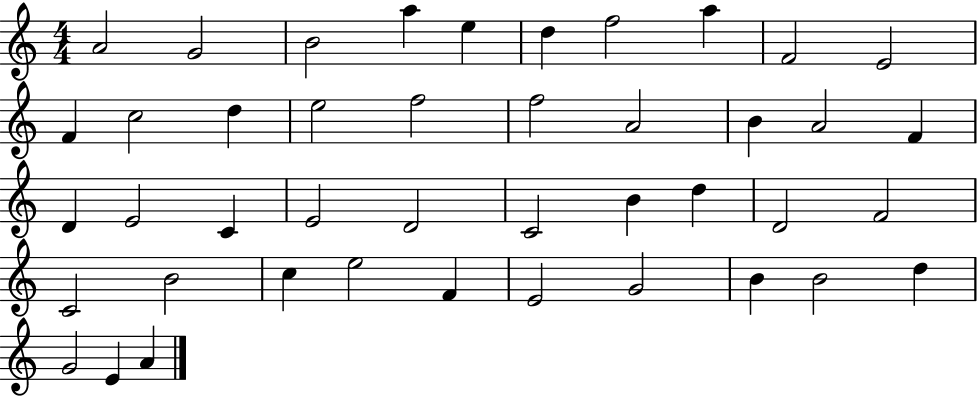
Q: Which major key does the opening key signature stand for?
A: C major